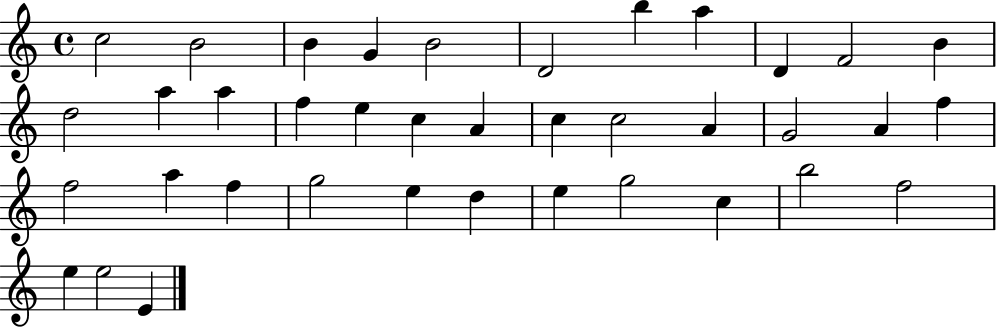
C5/h B4/h B4/q G4/q B4/h D4/h B5/q A5/q D4/q F4/h B4/q D5/h A5/q A5/q F5/q E5/q C5/q A4/q C5/q C5/h A4/q G4/h A4/q F5/q F5/h A5/q F5/q G5/h E5/q D5/q E5/q G5/h C5/q B5/h F5/h E5/q E5/h E4/q